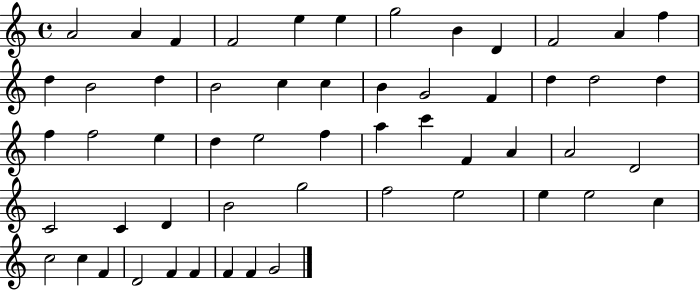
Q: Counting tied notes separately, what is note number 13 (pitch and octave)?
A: D5